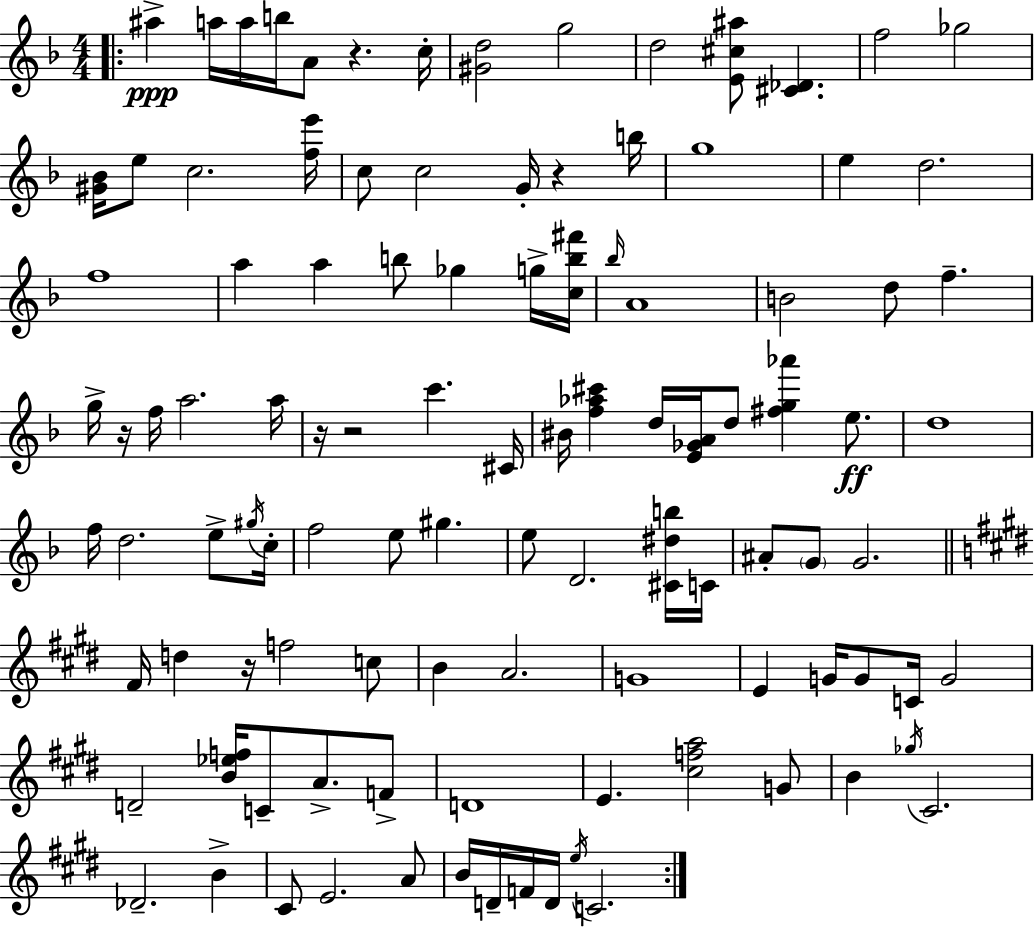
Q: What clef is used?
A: treble